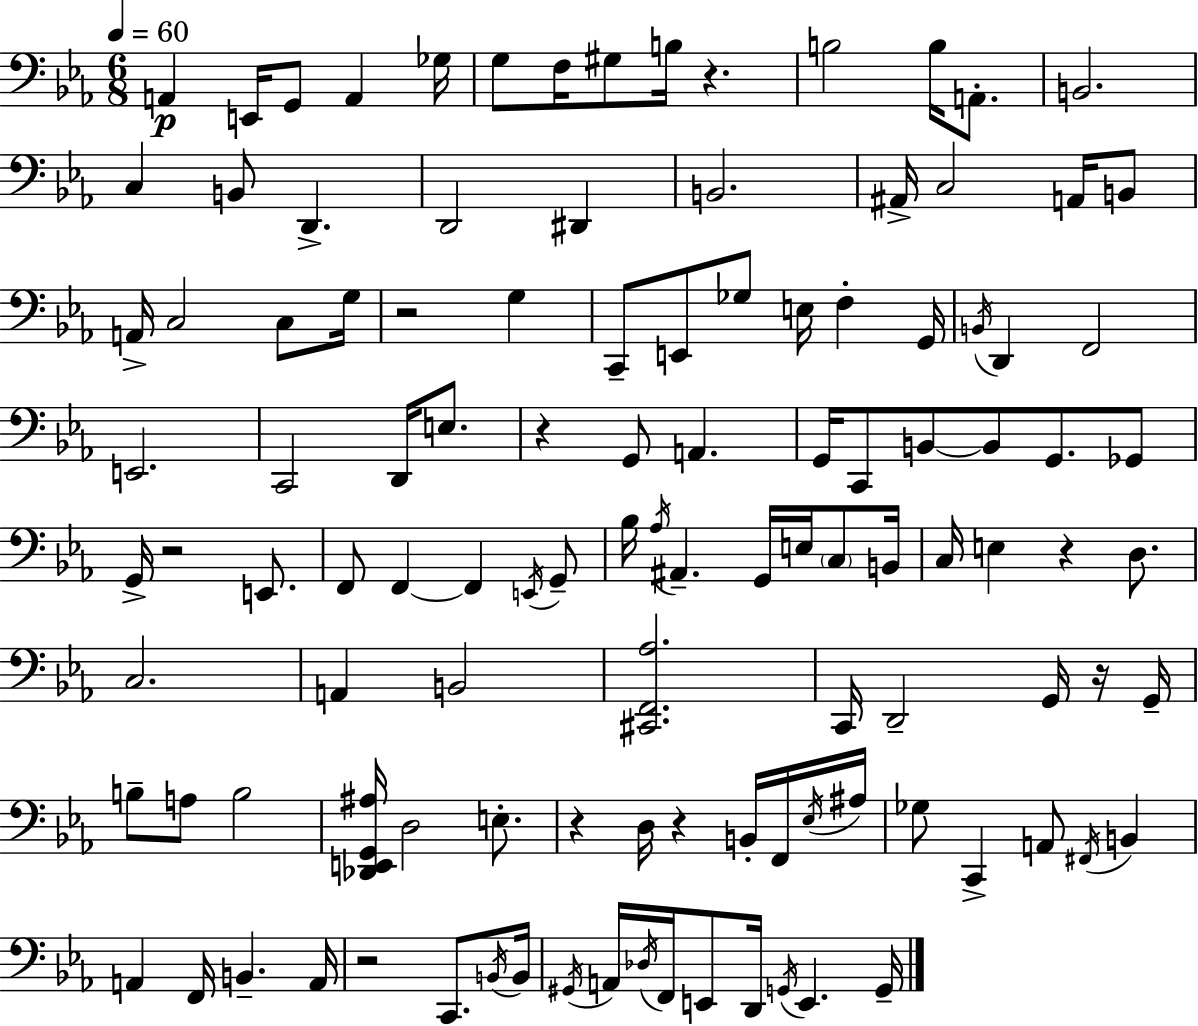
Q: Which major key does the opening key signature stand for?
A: Eb major